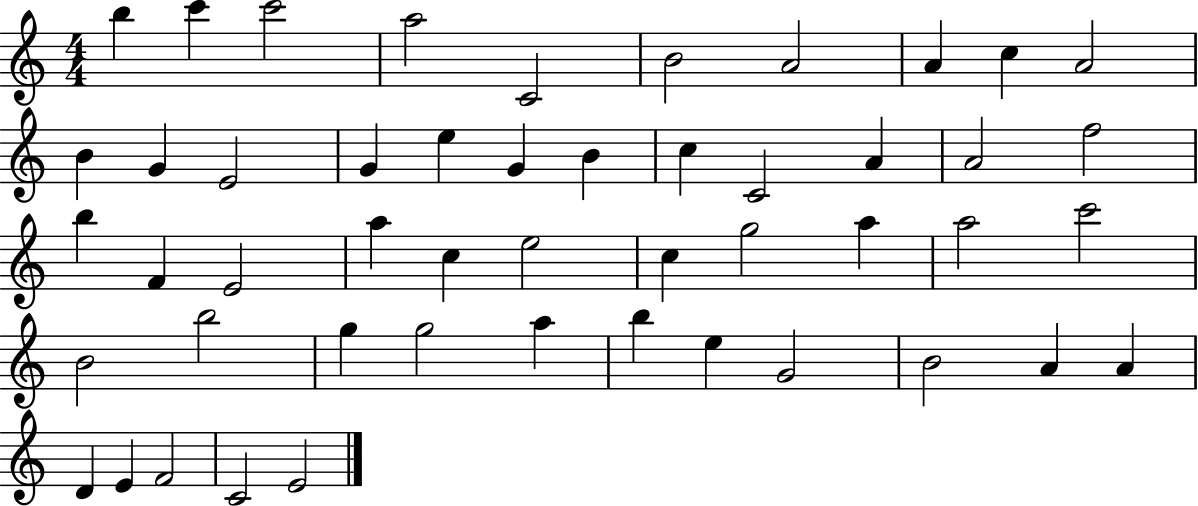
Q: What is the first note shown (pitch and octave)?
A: B5